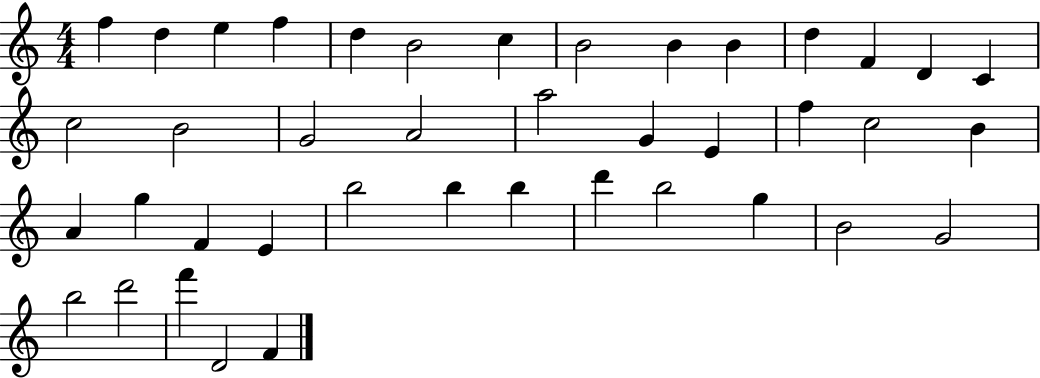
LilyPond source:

{
  \clef treble
  \numericTimeSignature
  \time 4/4
  \key c \major
  f''4 d''4 e''4 f''4 | d''4 b'2 c''4 | b'2 b'4 b'4 | d''4 f'4 d'4 c'4 | \break c''2 b'2 | g'2 a'2 | a''2 g'4 e'4 | f''4 c''2 b'4 | \break a'4 g''4 f'4 e'4 | b''2 b''4 b''4 | d'''4 b''2 g''4 | b'2 g'2 | \break b''2 d'''2 | f'''4 d'2 f'4 | \bar "|."
}